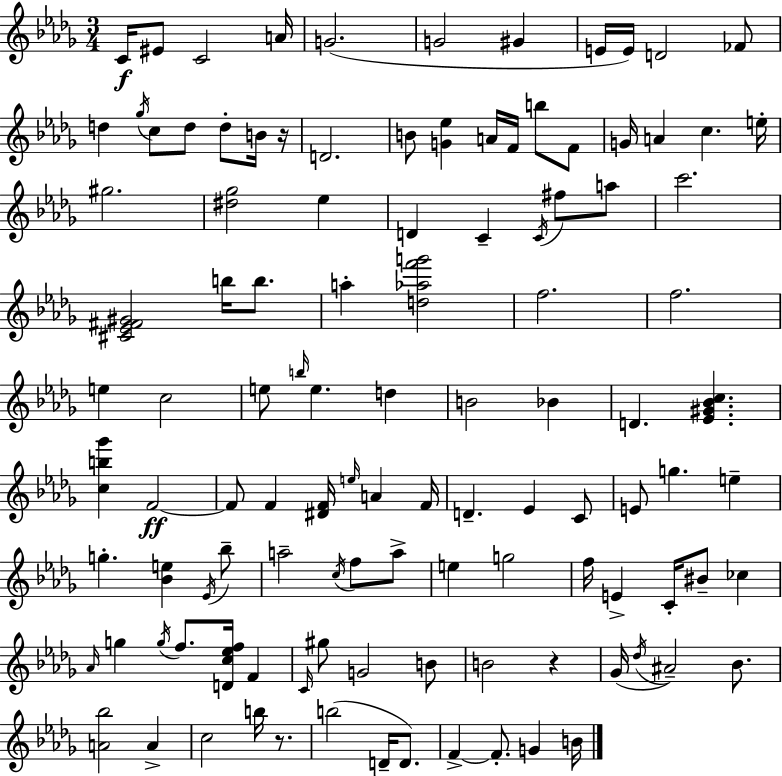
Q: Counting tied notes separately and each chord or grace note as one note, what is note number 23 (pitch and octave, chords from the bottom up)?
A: B5